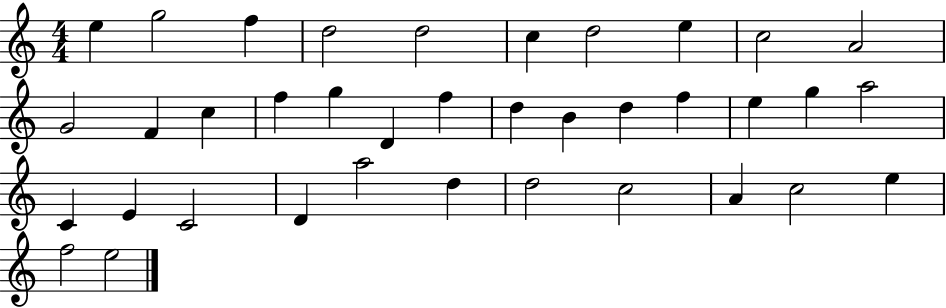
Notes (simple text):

E5/q G5/h F5/q D5/h D5/h C5/q D5/h E5/q C5/h A4/h G4/h F4/q C5/q F5/q G5/q D4/q F5/q D5/q B4/q D5/q F5/q E5/q G5/q A5/h C4/q E4/q C4/h D4/q A5/h D5/q D5/h C5/h A4/q C5/h E5/q F5/h E5/h